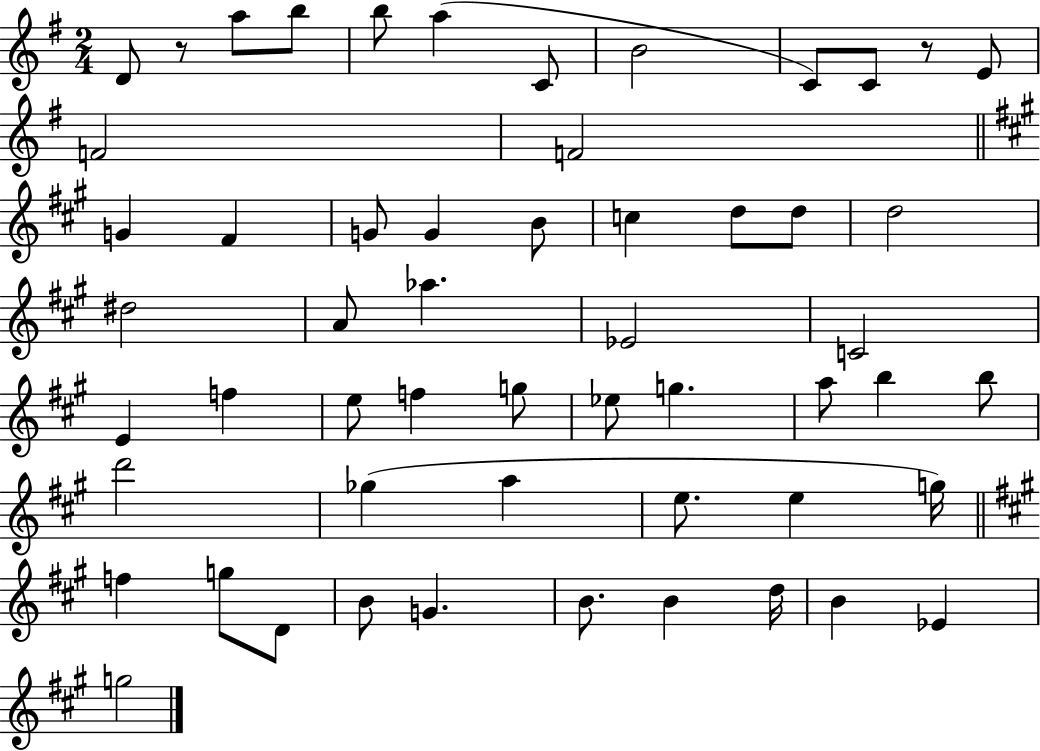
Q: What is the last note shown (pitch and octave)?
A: G5